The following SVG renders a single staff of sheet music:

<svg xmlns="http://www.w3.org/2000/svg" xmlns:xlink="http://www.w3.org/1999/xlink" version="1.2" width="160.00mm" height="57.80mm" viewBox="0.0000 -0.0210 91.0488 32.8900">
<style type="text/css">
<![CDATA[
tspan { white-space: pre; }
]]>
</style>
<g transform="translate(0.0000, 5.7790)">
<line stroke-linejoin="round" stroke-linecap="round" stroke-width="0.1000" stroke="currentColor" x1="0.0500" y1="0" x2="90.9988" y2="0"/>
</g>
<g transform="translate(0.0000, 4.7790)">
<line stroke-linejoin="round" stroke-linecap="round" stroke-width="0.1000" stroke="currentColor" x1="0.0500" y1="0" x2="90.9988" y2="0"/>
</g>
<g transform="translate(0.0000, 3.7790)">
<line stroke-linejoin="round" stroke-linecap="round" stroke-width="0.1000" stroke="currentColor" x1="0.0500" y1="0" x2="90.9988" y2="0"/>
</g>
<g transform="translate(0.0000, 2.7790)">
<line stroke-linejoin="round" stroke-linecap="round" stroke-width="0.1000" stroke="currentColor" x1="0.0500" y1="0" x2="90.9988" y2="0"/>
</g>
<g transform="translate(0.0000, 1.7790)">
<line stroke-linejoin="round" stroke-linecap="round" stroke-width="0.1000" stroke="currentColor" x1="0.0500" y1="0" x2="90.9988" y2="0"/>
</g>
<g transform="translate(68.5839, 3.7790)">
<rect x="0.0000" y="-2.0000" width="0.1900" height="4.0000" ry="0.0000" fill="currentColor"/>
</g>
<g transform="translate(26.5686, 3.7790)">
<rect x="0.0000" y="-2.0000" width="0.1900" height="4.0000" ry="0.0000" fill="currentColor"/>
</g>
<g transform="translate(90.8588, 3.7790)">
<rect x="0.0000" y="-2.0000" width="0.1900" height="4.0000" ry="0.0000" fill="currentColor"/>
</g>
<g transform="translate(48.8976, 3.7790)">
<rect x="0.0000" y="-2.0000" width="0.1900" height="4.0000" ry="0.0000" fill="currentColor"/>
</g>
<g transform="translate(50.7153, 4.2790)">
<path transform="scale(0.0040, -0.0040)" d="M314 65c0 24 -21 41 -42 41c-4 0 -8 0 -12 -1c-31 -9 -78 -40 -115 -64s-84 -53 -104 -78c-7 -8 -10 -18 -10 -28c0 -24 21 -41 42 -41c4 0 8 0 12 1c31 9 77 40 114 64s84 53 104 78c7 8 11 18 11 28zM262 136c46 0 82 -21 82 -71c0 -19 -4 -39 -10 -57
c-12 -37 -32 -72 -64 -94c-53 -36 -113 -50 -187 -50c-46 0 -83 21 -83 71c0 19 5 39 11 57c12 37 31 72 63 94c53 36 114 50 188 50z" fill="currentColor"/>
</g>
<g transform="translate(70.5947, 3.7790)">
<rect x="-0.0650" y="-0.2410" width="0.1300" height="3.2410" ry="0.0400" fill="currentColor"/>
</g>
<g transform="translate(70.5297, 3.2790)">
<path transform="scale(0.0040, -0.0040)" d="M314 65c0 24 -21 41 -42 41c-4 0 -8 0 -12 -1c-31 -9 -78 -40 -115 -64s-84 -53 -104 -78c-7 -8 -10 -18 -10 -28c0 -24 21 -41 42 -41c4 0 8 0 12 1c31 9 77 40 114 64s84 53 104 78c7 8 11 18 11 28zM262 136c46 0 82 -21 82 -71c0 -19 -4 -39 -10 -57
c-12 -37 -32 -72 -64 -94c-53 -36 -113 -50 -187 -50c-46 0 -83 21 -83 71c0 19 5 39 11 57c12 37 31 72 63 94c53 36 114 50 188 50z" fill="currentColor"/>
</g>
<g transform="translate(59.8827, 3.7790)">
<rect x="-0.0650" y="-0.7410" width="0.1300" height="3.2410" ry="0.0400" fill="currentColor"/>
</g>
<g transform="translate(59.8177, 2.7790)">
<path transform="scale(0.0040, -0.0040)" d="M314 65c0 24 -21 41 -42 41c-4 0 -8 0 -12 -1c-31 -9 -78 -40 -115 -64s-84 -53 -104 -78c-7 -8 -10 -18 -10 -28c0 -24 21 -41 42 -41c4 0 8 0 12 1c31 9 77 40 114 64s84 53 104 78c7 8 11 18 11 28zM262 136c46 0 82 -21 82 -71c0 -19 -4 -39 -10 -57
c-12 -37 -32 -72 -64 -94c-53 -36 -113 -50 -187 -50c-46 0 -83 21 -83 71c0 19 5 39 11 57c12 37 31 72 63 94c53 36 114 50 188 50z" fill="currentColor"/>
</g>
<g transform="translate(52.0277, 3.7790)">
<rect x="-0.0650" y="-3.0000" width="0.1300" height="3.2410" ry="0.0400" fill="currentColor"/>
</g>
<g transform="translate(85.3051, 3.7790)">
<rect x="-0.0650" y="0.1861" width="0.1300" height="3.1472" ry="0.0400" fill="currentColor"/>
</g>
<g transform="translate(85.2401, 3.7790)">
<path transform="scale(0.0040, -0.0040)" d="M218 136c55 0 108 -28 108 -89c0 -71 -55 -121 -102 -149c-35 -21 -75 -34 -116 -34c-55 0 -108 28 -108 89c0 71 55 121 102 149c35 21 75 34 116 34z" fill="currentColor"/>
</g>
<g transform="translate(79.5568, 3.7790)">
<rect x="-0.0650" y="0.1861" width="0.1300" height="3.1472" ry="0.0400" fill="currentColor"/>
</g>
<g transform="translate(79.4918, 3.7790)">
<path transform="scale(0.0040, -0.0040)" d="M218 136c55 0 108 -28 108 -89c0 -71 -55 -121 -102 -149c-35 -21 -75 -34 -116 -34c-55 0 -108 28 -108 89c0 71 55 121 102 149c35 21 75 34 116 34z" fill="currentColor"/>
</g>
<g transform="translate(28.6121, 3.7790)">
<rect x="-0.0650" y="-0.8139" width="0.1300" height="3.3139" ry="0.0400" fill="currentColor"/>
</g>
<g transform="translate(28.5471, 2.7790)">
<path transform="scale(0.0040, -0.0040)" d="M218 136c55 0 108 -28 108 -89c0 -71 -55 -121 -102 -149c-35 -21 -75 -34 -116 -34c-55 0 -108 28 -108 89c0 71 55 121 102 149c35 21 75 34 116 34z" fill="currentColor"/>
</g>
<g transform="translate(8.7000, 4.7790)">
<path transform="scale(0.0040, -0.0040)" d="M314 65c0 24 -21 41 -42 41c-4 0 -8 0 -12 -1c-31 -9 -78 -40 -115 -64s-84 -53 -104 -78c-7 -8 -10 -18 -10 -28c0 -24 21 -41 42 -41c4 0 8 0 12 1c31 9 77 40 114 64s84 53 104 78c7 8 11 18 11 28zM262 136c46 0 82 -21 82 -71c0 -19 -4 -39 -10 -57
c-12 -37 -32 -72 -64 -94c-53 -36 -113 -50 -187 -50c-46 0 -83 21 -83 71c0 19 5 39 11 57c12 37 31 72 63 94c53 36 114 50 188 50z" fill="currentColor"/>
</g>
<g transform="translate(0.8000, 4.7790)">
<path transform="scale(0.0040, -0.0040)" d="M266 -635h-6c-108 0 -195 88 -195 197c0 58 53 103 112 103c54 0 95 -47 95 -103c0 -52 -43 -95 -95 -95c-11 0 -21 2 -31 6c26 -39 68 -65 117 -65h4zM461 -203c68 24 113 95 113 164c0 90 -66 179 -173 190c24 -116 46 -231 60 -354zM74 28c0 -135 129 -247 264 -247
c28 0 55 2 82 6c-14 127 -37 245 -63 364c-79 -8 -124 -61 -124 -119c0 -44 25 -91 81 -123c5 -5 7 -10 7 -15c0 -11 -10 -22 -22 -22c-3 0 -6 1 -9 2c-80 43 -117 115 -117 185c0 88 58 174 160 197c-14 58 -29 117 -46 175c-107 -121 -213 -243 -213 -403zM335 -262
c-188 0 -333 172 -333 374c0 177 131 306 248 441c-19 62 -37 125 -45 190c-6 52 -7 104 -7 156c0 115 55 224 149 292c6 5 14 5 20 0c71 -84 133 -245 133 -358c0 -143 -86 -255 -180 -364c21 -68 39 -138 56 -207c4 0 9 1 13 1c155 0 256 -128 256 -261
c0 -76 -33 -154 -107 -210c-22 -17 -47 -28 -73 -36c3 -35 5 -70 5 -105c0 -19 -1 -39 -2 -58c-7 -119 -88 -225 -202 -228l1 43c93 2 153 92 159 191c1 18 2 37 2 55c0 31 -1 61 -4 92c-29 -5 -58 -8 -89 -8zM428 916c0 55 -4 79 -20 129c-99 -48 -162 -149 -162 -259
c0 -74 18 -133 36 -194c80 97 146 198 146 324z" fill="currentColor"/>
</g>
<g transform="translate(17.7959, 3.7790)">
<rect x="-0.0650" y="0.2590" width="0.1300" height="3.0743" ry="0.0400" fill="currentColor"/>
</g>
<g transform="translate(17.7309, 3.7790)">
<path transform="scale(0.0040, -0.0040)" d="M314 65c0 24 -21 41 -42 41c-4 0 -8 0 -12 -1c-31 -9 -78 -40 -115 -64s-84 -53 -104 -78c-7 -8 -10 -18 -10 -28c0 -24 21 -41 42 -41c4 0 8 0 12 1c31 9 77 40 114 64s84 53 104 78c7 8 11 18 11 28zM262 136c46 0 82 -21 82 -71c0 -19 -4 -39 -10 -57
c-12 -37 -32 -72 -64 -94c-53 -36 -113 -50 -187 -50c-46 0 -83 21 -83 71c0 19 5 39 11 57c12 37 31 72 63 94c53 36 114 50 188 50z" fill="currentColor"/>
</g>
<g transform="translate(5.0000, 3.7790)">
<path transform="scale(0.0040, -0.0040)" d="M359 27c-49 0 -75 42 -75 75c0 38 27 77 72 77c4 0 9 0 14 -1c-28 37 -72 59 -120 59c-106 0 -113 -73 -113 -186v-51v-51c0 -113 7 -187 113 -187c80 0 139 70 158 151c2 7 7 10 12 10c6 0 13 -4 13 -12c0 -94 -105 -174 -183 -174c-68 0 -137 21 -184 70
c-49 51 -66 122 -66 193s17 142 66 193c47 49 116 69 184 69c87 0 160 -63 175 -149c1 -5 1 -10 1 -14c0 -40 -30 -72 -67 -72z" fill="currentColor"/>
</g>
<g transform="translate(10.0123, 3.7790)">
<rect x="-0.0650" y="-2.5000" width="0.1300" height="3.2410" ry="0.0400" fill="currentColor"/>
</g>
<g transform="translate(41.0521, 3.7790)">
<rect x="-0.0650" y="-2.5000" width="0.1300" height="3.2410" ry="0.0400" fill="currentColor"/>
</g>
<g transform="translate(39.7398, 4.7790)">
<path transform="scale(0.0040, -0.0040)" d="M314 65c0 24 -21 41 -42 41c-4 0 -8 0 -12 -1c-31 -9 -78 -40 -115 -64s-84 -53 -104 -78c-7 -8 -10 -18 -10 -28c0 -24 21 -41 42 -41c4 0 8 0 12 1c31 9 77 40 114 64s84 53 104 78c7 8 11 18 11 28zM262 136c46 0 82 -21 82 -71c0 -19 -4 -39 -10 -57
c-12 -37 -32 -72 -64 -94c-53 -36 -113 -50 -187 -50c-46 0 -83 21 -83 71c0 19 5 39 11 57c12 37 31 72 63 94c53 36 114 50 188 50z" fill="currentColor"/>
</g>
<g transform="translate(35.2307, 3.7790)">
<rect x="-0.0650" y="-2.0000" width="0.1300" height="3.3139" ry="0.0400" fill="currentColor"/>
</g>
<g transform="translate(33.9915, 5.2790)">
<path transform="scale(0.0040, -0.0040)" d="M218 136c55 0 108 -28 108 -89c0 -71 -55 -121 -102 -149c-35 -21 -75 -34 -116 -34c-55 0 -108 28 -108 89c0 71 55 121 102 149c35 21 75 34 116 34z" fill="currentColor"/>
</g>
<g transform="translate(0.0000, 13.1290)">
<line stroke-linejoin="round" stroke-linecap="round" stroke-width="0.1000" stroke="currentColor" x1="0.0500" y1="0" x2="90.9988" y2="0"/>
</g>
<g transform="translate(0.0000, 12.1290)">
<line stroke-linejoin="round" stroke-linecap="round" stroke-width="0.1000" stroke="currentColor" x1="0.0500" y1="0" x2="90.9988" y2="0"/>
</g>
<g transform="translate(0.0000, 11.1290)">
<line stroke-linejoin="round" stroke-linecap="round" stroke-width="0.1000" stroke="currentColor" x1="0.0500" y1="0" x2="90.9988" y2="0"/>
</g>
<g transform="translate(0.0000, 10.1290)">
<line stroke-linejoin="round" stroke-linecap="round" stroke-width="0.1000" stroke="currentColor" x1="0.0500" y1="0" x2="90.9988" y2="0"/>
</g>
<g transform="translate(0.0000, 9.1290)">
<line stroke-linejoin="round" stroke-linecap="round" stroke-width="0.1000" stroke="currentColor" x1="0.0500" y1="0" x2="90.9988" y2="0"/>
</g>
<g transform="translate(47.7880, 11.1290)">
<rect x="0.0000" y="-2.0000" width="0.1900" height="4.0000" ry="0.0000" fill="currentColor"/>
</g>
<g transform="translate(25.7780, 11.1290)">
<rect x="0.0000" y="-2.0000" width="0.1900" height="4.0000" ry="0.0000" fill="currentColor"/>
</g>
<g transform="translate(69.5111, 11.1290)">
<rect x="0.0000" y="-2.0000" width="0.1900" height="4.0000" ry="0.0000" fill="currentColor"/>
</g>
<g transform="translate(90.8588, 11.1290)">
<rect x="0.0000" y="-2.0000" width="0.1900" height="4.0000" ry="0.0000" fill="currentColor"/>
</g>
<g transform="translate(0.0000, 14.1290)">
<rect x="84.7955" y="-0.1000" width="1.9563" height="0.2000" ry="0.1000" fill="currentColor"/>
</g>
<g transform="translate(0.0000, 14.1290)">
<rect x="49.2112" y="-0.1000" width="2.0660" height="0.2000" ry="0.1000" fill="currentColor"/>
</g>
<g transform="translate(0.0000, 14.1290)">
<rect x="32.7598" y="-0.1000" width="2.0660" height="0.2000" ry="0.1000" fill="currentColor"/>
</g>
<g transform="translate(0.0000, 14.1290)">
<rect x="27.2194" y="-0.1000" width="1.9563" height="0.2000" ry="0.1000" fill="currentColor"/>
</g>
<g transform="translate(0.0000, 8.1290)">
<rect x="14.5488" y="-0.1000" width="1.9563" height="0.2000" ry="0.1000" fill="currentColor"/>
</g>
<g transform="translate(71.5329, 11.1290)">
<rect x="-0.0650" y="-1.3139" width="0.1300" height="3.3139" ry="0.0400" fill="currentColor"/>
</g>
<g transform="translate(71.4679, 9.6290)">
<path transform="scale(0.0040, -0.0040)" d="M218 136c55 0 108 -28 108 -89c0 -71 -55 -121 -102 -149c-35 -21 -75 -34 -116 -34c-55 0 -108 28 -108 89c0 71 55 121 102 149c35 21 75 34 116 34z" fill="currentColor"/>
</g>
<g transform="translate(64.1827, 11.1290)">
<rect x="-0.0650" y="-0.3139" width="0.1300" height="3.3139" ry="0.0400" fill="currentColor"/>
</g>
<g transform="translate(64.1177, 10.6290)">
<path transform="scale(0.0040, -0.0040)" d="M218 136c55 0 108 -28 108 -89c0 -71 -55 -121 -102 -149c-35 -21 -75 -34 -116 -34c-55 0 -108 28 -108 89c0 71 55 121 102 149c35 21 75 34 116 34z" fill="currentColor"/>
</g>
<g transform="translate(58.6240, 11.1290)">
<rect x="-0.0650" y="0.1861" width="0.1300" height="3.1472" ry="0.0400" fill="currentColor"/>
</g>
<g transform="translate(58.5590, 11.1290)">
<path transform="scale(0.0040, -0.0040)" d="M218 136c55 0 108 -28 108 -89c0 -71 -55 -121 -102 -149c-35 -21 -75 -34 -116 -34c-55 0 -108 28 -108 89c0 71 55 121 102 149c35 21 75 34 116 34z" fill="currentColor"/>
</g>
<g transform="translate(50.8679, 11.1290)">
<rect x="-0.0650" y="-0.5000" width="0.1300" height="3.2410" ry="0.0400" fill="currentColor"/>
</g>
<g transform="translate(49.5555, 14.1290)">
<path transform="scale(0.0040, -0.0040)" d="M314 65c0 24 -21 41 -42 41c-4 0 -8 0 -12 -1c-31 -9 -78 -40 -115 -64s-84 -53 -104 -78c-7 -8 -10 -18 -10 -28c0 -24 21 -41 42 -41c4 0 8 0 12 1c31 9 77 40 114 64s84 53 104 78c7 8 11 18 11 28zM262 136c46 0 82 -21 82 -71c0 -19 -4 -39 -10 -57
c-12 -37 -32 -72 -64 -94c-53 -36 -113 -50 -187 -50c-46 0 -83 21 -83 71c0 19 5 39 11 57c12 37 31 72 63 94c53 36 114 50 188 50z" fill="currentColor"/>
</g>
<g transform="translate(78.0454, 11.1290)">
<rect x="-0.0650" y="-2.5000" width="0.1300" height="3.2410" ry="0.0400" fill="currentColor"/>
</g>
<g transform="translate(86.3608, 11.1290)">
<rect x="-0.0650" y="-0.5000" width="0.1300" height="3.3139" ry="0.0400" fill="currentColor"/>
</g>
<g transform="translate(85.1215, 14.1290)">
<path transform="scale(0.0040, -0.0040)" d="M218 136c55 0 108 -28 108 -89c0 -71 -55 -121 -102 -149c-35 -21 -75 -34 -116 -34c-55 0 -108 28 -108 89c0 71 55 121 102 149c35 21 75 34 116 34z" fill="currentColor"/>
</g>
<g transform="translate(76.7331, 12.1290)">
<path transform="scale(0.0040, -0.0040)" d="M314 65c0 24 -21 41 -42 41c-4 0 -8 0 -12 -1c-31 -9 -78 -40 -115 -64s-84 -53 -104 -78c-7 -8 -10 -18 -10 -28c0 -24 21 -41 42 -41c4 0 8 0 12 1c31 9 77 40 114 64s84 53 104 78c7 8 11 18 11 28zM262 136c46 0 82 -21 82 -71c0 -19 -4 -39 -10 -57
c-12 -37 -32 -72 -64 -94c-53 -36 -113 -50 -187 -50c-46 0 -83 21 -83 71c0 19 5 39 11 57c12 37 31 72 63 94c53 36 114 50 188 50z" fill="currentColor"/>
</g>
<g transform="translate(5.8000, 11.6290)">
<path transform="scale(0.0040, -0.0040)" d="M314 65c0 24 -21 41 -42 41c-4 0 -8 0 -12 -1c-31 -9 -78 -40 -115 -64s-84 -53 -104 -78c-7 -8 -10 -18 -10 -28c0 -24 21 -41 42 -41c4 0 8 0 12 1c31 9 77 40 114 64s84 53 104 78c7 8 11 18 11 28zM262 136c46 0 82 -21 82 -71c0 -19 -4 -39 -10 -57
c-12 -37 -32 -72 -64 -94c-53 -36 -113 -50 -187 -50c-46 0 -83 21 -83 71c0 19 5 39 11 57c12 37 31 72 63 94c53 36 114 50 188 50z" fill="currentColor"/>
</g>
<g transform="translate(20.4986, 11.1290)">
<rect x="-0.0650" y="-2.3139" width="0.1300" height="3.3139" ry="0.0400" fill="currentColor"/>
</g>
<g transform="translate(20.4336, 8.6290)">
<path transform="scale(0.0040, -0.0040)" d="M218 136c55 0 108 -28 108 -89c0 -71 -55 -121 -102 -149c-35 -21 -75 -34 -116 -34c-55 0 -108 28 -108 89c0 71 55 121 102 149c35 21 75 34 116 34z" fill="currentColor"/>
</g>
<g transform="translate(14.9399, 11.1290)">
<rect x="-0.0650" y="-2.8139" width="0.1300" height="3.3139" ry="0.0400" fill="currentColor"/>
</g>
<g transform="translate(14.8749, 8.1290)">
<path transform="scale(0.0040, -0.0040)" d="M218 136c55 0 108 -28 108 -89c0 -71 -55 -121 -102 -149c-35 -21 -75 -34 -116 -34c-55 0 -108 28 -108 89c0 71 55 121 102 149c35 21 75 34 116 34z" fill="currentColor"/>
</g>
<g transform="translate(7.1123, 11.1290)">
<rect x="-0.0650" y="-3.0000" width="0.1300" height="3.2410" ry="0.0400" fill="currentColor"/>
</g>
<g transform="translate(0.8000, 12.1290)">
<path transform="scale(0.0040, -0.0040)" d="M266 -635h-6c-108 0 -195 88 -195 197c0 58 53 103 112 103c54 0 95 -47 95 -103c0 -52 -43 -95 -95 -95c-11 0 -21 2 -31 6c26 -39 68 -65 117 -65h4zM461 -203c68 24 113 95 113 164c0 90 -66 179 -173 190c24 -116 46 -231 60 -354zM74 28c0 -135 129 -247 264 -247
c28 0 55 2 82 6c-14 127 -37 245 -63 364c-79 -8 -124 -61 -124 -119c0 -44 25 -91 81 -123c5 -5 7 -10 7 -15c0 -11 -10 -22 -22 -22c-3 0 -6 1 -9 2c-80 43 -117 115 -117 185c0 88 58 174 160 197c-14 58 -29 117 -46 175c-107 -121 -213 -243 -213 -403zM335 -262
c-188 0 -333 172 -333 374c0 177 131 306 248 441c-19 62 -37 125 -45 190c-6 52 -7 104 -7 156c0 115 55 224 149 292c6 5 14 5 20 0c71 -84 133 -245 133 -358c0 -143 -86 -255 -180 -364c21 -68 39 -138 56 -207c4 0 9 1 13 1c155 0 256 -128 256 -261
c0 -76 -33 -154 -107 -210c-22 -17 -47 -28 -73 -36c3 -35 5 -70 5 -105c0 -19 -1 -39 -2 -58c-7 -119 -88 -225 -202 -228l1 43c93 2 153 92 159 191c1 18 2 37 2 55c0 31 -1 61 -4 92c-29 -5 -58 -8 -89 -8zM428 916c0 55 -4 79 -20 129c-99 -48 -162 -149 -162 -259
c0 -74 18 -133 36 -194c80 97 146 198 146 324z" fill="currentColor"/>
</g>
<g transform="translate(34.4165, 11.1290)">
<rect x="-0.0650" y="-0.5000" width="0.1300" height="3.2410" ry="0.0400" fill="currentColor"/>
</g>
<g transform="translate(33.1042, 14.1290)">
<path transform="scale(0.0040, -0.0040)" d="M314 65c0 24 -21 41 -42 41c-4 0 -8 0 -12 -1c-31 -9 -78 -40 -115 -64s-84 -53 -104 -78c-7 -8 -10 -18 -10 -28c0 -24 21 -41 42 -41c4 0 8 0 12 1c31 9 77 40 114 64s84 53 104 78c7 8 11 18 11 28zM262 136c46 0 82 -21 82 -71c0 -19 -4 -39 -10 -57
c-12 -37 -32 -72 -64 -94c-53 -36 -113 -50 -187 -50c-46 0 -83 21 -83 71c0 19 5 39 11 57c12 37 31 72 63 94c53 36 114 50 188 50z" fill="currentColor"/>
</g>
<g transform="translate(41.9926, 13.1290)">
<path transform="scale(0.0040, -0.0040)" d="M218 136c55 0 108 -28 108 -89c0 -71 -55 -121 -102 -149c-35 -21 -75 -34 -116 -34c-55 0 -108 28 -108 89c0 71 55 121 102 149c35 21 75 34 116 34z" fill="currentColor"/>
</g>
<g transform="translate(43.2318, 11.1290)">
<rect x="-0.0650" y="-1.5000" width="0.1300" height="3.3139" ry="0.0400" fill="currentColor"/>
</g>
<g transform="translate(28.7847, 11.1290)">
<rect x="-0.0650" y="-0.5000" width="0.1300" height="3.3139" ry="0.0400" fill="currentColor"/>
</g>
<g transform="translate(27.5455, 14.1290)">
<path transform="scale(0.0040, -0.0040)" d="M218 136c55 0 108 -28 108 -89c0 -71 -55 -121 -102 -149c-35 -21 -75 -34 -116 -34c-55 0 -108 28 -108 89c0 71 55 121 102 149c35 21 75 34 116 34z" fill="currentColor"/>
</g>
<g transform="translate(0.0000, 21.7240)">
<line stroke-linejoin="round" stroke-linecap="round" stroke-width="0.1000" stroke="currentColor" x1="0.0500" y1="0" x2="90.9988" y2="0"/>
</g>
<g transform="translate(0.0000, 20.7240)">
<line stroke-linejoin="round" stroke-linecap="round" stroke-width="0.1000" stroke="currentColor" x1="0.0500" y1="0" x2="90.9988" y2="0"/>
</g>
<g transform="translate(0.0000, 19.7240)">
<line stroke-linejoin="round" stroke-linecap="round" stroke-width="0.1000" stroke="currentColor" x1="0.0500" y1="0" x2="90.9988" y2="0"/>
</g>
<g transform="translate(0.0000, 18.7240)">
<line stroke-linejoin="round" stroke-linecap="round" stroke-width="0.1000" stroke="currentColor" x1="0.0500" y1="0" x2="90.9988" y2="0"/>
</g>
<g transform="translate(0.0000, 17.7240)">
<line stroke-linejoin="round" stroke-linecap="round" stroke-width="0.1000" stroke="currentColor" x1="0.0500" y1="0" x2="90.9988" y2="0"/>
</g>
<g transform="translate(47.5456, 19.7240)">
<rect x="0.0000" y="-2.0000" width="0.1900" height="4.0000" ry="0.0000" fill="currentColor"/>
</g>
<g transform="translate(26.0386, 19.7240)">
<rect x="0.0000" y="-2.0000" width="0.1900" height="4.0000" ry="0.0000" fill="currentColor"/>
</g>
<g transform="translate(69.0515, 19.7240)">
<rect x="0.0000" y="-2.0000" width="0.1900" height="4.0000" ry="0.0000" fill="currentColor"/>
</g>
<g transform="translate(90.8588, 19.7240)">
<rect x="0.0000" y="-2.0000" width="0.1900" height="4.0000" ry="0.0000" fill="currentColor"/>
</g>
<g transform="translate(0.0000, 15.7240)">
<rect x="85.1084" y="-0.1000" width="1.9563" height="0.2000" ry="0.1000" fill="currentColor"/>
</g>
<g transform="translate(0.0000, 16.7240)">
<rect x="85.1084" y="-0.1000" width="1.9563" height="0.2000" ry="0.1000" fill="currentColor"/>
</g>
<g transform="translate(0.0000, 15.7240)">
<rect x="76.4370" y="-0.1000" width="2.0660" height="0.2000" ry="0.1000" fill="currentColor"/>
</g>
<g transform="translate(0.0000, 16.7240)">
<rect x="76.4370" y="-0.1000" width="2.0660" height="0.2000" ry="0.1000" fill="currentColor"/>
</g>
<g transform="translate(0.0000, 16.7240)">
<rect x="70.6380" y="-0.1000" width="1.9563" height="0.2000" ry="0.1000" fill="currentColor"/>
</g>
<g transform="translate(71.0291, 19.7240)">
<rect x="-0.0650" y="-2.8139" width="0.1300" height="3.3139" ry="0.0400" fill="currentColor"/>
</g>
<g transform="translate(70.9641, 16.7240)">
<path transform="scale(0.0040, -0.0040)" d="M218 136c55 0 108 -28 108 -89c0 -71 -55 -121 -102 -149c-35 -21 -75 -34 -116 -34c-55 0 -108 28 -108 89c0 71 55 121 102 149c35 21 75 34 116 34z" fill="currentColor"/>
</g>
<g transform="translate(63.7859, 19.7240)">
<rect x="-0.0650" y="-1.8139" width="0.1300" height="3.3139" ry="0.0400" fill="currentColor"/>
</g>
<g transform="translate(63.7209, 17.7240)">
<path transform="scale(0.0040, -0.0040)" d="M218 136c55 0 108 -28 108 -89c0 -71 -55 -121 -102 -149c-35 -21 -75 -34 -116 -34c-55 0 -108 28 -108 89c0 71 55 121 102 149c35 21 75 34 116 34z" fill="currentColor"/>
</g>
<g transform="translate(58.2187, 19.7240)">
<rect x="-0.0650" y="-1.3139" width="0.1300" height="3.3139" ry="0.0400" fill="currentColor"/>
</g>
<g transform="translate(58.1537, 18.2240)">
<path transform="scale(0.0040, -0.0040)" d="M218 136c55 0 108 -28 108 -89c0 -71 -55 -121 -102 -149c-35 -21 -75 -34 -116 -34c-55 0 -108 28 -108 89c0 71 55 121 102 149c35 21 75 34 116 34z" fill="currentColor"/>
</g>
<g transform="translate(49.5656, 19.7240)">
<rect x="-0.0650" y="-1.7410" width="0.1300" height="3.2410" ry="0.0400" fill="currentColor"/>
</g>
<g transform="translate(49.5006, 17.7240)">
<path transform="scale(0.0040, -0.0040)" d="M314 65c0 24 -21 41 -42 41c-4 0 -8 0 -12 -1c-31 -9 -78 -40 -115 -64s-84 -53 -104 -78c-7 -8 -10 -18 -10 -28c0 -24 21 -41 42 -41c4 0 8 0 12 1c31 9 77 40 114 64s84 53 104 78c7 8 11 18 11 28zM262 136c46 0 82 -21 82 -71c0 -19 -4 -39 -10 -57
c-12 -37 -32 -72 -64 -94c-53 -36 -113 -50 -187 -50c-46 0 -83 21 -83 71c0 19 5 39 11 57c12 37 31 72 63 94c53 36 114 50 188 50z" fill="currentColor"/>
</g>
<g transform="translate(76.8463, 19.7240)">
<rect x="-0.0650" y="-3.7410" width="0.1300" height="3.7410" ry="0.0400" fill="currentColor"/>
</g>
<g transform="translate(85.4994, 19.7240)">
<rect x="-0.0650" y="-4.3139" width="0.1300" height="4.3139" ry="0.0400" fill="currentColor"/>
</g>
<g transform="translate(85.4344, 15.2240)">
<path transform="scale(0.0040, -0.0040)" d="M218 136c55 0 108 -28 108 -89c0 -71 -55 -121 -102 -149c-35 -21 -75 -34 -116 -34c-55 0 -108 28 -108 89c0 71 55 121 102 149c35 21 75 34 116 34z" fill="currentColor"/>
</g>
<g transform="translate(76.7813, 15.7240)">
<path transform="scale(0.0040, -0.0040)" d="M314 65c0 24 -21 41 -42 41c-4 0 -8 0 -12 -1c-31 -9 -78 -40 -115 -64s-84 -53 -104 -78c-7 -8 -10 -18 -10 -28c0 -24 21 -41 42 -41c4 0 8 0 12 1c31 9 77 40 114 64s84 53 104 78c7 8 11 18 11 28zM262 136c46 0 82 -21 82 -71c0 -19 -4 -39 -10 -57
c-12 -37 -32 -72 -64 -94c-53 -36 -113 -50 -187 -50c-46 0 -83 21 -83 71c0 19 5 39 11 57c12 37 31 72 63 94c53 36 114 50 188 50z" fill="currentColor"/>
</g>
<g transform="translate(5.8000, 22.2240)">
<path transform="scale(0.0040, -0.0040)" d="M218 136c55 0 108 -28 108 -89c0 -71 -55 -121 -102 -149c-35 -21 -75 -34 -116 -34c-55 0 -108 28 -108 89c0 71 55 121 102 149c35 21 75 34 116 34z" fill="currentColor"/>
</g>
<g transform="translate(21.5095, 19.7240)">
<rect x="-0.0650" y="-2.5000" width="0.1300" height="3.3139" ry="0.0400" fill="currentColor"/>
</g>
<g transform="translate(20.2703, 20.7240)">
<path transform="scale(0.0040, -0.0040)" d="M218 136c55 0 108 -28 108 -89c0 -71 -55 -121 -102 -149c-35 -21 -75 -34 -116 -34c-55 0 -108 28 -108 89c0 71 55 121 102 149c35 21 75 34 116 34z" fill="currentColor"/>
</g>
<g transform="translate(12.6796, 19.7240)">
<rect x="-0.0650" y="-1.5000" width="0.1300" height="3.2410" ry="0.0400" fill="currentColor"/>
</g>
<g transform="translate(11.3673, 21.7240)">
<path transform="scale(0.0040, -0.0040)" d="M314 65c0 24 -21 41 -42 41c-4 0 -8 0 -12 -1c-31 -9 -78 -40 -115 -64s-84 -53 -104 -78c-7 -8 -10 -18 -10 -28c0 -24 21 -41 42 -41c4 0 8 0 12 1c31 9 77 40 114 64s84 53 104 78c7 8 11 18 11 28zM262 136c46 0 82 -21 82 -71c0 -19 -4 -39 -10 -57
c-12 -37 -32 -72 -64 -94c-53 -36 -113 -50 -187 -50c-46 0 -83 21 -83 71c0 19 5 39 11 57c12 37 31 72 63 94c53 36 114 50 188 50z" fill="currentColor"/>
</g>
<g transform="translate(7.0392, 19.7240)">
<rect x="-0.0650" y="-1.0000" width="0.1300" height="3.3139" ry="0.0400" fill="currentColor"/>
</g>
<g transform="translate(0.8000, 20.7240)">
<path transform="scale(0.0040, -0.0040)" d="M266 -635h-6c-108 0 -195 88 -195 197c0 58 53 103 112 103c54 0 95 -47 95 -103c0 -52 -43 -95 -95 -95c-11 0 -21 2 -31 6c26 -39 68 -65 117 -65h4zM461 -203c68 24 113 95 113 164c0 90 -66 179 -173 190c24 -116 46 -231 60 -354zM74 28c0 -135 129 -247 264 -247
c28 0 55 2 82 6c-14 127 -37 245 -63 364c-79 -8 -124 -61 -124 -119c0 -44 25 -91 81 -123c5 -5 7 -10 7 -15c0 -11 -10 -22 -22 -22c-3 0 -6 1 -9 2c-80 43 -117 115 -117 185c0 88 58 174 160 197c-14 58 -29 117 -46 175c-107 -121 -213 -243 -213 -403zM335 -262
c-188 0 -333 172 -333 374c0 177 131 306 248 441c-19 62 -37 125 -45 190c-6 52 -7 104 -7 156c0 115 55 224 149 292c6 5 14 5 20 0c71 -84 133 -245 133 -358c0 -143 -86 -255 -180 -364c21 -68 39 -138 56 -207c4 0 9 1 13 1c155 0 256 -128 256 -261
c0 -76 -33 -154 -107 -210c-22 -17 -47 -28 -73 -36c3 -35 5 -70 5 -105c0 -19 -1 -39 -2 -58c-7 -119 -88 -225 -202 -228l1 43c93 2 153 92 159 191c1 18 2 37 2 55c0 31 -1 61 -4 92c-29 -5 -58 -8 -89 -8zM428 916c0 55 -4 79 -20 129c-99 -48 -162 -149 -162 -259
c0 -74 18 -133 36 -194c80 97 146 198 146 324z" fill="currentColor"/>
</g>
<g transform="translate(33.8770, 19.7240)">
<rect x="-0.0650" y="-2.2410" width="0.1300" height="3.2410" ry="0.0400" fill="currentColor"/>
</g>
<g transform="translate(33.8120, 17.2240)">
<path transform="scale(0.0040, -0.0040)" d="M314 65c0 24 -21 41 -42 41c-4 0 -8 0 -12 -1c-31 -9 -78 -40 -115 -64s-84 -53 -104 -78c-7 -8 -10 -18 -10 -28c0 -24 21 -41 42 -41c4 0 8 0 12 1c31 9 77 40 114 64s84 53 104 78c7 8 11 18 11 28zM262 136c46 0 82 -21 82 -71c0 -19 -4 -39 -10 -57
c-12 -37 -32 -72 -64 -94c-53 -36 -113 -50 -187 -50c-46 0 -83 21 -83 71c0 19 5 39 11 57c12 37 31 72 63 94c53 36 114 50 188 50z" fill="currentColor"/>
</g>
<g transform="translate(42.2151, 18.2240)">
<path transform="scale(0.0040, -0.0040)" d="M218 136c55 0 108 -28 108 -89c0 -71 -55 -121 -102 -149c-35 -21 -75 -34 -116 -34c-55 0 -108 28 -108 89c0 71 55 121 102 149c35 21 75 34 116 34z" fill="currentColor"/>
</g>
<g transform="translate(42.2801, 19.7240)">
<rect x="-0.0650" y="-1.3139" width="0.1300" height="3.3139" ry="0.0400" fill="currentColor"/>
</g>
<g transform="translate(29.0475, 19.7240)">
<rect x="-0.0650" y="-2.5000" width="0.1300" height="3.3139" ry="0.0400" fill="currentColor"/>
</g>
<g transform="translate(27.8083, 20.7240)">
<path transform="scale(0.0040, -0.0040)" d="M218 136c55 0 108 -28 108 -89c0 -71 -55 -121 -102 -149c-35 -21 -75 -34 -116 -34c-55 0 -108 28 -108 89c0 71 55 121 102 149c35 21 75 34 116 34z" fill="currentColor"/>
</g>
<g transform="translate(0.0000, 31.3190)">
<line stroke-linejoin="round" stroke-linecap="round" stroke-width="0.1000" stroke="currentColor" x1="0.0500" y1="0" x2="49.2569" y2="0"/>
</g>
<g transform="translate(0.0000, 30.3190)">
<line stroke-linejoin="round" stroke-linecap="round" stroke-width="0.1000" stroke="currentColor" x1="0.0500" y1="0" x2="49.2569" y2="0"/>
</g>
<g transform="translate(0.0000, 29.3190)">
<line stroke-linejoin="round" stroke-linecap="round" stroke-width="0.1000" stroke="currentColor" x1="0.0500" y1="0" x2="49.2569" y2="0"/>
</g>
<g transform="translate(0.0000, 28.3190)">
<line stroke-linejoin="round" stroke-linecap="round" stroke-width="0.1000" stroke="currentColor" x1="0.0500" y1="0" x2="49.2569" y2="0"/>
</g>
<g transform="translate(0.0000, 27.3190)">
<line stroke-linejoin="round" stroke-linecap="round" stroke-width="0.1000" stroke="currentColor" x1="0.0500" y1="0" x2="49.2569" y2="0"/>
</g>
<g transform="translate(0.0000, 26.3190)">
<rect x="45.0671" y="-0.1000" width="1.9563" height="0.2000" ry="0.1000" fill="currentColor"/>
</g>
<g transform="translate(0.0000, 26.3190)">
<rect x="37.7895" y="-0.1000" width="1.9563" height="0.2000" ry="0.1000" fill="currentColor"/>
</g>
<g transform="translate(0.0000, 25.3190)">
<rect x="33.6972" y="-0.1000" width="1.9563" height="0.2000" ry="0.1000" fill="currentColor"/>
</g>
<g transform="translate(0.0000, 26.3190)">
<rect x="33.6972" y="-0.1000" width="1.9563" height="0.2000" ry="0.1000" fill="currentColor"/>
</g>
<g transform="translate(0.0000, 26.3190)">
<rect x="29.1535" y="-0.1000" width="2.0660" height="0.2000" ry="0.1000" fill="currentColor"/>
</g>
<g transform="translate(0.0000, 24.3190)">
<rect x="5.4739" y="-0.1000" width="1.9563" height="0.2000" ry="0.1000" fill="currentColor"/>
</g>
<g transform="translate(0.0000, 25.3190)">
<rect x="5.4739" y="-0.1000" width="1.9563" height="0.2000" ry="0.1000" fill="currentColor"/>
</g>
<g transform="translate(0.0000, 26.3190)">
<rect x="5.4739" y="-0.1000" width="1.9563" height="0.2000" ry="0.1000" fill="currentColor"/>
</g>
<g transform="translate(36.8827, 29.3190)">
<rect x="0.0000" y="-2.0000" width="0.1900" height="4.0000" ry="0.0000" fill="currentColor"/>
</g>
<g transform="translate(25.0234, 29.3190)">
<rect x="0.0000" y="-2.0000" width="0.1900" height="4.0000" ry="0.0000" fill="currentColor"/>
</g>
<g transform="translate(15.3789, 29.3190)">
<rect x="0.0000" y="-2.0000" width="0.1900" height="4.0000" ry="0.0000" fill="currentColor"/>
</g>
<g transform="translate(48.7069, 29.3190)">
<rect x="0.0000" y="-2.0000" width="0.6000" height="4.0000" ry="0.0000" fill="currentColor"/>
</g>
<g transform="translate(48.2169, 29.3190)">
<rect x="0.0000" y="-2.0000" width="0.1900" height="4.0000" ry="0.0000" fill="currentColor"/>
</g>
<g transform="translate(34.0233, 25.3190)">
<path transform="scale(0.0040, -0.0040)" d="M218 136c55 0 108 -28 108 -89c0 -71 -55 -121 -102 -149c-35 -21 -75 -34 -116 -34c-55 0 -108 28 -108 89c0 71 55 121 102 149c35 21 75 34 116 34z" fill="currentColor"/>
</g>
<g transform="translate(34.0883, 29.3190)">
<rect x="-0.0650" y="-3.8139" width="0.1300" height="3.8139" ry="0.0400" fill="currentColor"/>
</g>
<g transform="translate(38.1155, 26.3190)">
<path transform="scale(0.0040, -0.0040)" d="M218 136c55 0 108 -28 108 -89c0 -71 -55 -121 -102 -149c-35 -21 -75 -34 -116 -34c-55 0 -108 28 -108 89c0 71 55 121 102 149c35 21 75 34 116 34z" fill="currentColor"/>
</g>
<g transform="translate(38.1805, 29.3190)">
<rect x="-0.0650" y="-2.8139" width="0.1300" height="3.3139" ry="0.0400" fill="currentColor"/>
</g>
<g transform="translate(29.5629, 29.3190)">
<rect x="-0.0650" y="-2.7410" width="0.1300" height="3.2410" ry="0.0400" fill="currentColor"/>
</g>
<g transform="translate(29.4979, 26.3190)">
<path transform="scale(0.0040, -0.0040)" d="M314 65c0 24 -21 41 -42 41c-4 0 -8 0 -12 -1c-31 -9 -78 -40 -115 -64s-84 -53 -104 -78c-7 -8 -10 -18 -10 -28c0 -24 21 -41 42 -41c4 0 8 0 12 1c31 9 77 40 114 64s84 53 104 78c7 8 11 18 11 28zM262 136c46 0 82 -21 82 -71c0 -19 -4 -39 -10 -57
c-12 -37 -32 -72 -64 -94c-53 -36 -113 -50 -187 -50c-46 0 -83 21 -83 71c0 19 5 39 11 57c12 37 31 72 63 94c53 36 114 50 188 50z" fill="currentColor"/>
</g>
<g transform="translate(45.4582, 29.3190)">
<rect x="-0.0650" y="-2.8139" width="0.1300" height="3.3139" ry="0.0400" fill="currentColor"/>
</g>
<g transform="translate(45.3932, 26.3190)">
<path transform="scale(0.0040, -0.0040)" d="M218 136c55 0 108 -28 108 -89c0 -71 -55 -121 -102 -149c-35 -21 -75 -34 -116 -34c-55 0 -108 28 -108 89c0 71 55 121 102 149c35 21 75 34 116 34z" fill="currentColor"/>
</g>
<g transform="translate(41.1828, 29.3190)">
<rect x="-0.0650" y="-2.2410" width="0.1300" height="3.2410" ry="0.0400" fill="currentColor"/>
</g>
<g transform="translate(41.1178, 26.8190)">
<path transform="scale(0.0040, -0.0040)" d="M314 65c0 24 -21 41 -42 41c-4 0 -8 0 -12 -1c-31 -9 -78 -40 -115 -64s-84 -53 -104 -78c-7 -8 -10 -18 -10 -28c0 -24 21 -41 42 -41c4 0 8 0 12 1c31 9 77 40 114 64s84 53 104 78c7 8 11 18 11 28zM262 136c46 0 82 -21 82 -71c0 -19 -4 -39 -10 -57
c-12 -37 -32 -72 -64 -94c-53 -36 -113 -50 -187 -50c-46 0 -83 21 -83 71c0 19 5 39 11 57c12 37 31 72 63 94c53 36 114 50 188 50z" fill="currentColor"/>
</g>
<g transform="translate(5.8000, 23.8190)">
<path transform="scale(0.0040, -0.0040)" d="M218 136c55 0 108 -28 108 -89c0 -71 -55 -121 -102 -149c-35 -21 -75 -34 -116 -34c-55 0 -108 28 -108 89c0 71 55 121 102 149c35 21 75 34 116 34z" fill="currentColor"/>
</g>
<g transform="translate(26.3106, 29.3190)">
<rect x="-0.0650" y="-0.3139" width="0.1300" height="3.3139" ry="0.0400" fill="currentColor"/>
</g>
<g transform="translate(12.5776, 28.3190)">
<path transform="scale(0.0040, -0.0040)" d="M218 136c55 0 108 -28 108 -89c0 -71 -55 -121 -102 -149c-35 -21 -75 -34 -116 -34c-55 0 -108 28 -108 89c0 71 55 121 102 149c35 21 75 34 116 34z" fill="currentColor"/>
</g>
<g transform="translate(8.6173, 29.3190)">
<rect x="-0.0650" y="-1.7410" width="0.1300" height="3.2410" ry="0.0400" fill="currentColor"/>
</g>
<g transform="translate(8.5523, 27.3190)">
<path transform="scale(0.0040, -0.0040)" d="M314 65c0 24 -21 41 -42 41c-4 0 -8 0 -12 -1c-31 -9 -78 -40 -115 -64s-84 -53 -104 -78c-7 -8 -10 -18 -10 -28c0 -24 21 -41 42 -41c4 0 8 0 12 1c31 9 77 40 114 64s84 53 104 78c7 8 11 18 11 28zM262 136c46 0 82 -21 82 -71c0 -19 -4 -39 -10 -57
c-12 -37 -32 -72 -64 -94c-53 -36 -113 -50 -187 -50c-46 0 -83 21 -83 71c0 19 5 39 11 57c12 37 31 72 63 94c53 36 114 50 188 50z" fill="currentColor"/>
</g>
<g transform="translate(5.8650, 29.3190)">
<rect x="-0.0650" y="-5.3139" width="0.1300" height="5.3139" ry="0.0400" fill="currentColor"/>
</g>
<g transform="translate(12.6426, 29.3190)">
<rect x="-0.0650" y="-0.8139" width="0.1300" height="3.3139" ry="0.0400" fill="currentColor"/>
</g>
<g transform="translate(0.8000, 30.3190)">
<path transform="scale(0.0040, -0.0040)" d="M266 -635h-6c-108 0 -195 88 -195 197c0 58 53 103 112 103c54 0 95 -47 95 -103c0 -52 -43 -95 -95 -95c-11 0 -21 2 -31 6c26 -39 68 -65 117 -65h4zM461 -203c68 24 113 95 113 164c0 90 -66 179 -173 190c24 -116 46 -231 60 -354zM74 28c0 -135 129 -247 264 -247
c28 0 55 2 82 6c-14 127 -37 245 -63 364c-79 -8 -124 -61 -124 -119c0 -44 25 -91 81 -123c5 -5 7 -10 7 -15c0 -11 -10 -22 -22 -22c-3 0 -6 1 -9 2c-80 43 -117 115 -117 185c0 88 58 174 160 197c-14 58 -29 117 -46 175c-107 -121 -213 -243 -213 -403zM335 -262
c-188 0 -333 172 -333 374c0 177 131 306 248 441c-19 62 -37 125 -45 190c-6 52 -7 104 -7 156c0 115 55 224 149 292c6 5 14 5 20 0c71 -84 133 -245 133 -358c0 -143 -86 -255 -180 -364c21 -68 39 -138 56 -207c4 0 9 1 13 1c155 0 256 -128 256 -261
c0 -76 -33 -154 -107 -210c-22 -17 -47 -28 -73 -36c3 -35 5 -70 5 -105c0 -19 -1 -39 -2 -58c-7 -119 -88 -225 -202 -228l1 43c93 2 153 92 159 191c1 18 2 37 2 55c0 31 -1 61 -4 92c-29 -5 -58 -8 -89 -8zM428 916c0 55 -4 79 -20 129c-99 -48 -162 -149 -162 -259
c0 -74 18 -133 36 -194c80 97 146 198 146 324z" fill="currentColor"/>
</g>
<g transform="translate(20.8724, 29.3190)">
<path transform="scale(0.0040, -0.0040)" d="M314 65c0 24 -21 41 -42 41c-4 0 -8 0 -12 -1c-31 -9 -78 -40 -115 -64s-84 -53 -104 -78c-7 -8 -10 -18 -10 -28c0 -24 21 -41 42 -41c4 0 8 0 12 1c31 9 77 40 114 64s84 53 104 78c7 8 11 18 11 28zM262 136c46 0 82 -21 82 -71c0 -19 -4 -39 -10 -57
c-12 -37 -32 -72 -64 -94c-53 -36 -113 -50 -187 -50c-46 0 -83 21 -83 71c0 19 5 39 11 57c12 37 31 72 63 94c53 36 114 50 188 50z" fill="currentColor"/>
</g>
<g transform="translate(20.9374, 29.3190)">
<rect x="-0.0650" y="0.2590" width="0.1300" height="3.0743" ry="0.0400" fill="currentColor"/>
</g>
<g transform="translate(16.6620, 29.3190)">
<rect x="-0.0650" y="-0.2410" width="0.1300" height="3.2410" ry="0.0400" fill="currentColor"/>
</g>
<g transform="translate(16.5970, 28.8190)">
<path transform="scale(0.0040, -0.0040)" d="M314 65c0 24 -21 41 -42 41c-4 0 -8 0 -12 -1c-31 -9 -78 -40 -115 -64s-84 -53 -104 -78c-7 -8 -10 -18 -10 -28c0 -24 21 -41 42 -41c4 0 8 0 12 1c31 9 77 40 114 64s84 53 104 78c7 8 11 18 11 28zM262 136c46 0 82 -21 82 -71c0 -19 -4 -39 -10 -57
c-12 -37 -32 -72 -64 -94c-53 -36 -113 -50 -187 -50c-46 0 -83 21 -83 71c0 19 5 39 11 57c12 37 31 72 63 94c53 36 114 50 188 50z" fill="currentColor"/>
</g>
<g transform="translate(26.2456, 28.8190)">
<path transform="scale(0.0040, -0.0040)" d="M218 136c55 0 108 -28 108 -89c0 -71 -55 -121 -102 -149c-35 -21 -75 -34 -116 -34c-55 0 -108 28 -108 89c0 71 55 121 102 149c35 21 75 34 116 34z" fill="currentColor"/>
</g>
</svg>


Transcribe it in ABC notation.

X:1
T:
M:C
L:1/8
K:C
G4 B4 | d2 F2 G4 | A4 d4 | c4 B2 B2 |
A4 a2 g2 | C2 C4 E2 | C4 B2 c2 | e2 G4 C2 |
D2 E4 G2 | G2 g4 e2 | f4 e2 f2 | a2 c'4 d'2 |
f'2 f4 d2 | c4 B4 | c2 a4 c'2 | a2 g4 a2 |]